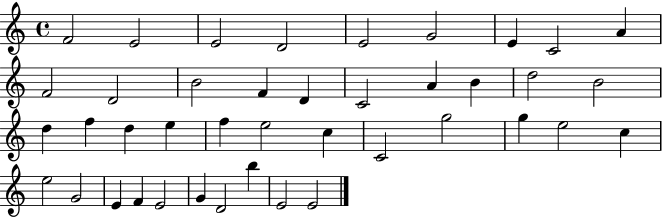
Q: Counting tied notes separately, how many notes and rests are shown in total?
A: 41